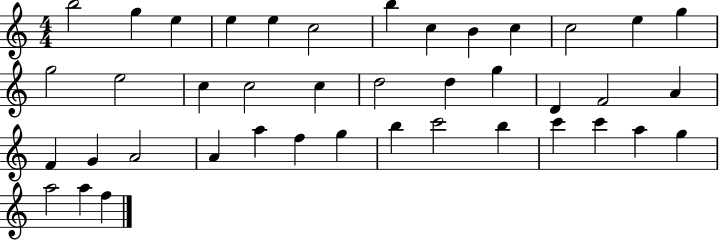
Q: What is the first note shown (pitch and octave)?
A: B5